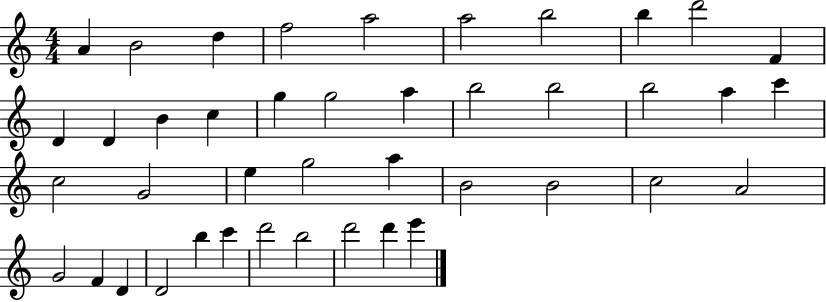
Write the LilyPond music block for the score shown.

{
  \clef treble
  \numericTimeSignature
  \time 4/4
  \key c \major
  a'4 b'2 d''4 | f''2 a''2 | a''2 b''2 | b''4 d'''2 f'4 | \break d'4 d'4 b'4 c''4 | g''4 g''2 a''4 | b''2 b''2 | b''2 a''4 c'''4 | \break c''2 g'2 | e''4 g''2 a''4 | b'2 b'2 | c''2 a'2 | \break g'2 f'4 d'4 | d'2 b''4 c'''4 | d'''2 b''2 | d'''2 d'''4 e'''4 | \break \bar "|."
}